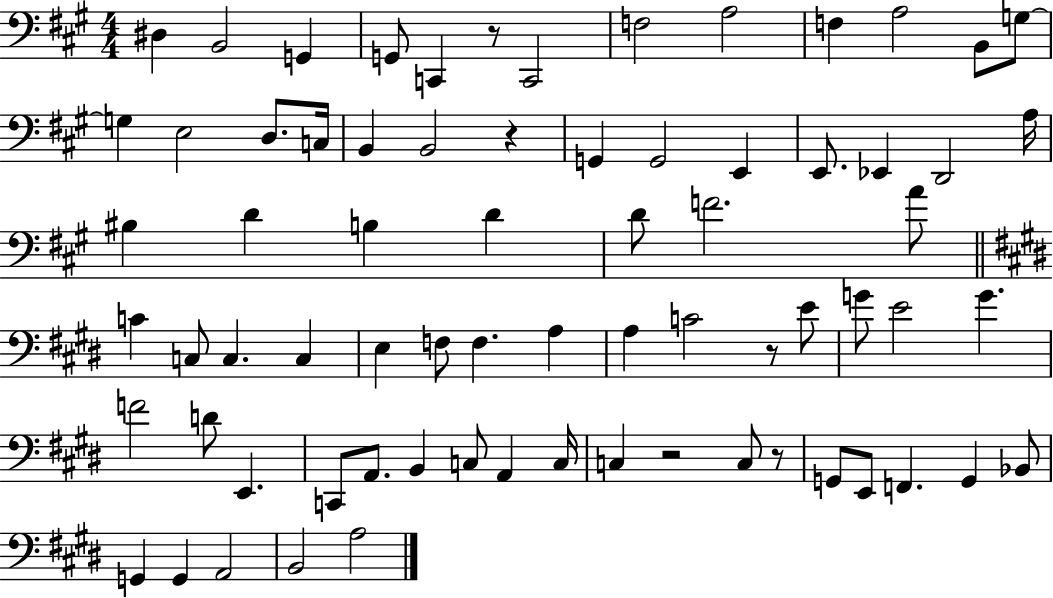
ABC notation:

X:1
T:
M:4/4
L:1/8
K:A clef=bass
^D,2 B,,4 =G,,2 | =G,, =C,,2 z =C,,4 | =F,4 A,4 | =F,2 A,4 B,, =G,- |
=G,2 E,4 D,3/2 =C,/2 | B,,2 B,,4 z2 | =G,,2 =G,,4 E,,2 | E,,3/2 _E,,2 D,,4 A,/2 |
^B,2 D2 =B,2 D2 | D =F6 A ||
K:E clef=bass
=C2 =C, =C,3 =C,2 | E,2 =F, =F,3 A,2 | A,2 =C4 z E | =G E4 =G3 |
=F4 =D E,,3 | =C,, A,,3/2 B,,2 =C, A,,2 =C,/2 | =C,2 z4 =C, z | =G,, E,, =F,,3 =G,,2 _B,, |
=G,,2 =G,,2 A,,4 | B,,4 A,4 |]